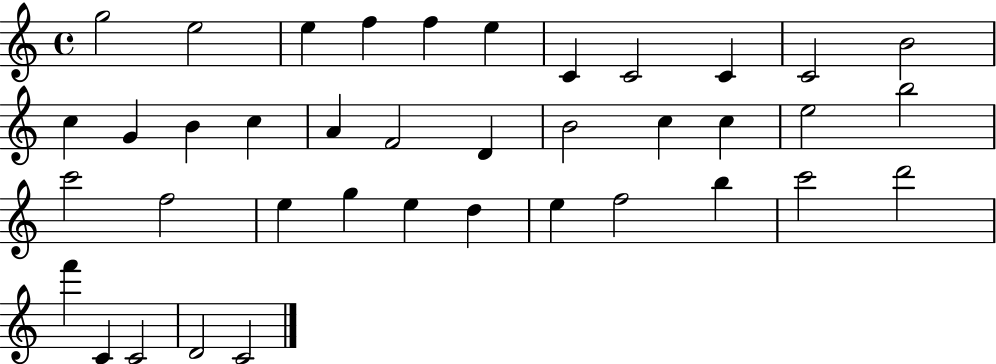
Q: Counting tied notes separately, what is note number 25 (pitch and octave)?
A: F5